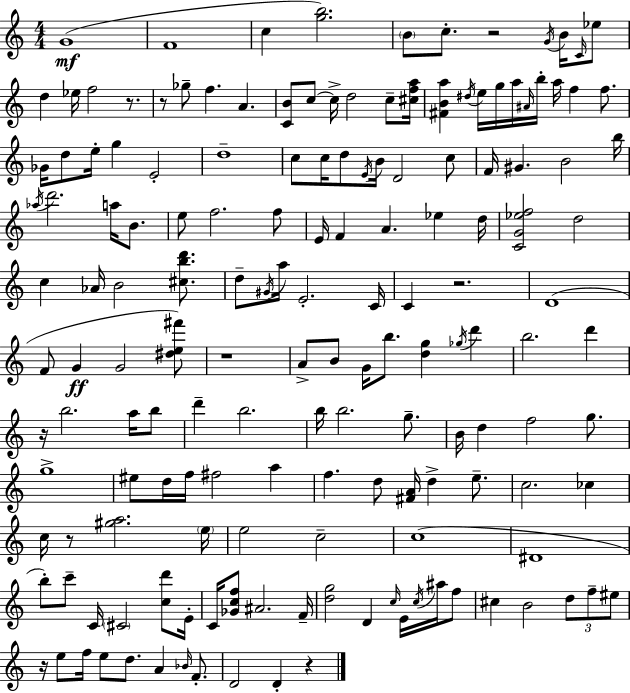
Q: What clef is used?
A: treble